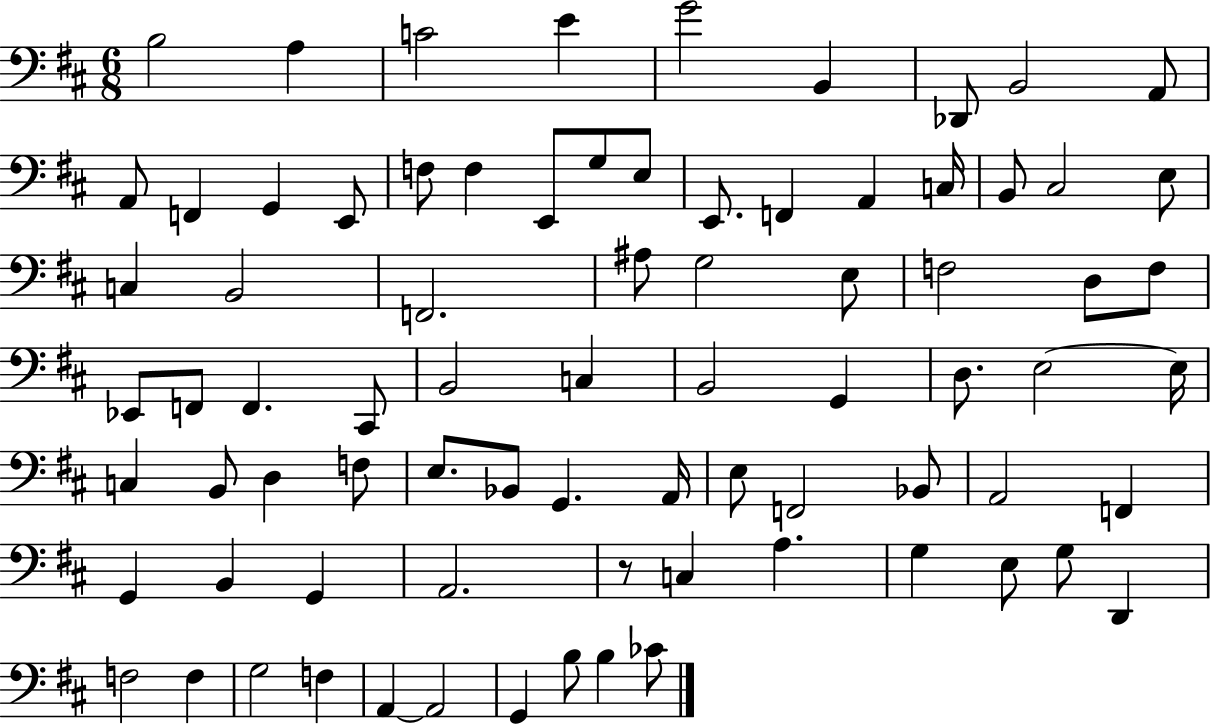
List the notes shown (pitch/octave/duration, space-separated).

B3/h A3/q C4/h E4/q G4/h B2/q Db2/e B2/h A2/e A2/e F2/q G2/q E2/e F3/e F3/q E2/e G3/e E3/e E2/e. F2/q A2/q C3/s B2/e C#3/h E3/e C3/q B2/h F2/h. A#3/e G3/h E3/e F3/h D3/e F3/e Eb2/e F2/e F2/q. C#2/e B2/h C3/q B2/h G2/q D3/e. E3/h E3/s C3/q B2/e D3/q F3/e E3/e. Bb2/e G2/q. A2/s E3/e F2/h Bb2/e A2/h F2/q G2/q B2/q G2/q A2/h. R/e C3/q A3/q. G3/q E3/e G3/e D2/q F3/h F3/q G3/h F3/q A2/q A2/h G2/q B3/e B3/q Cb4/e